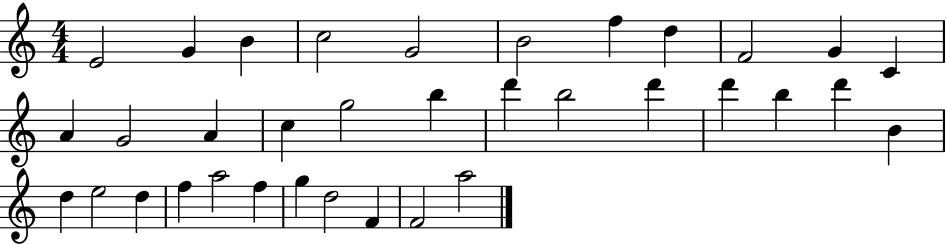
X:1
T:
M:4/4
L:1/8
K:C
E4 G2 B2 | c4 G4 | B4 f2 d2 | F4 G2 C2 |
A2 G4 A2 | c2 g4 b2 | d'2 b4 d'2 | d'2 b2 d'2 B2 |
d2 e4 d2 | f2 a4 f2 | g2 d4 F2 | F4 a4 |]